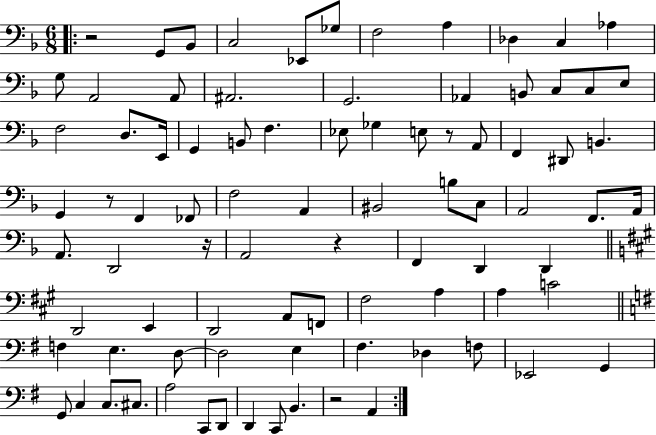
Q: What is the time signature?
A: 6/8